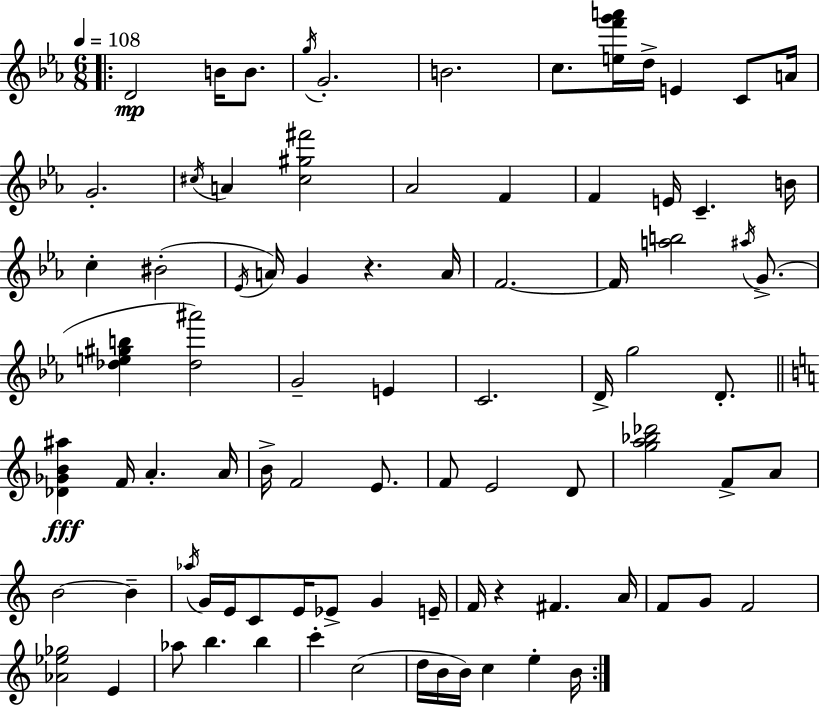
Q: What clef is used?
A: treble